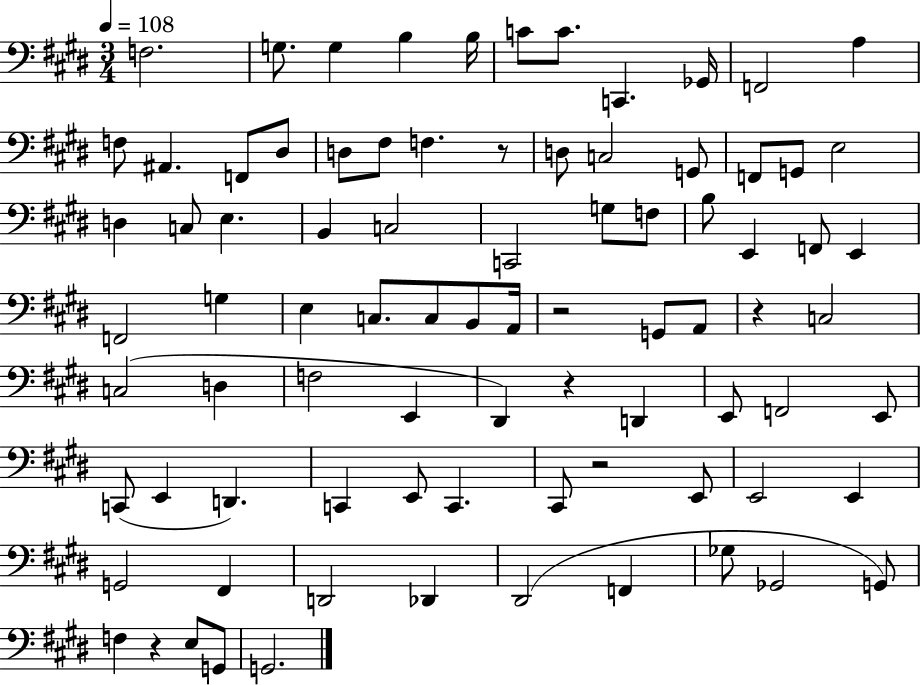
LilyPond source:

{
  \clef bass
  \numericTimeSignature
  \time 3/4
  \key e \major
  \tempo 4 = 108
  f2. | g8. g4 b4 b16 | c'8 c'8. c,4. ges,16 | f,2 a4 | \break f8 ais,4. f,8 dis8 | d8 fis8 f4. r8 | d8 c2 g,8 | f,8 g,8 e2 | \break d4 c8 e4. | b,4 c2 | c,2 g8 f8 | b8 e,4 f,8 e,4 | \break f,2 g4 | e4 c8. c8 b,8 a,16 | r2 g,8 a,8 | r4 c2 | \break c2( d4 | f2 e,4 | dis,4) r4 d,4 | e,8 f,2 e,8 | \break c,8( e,4 d,4.) | c,4 e,8 c,4. | cis,8 r2 e,8 | e,2 e,4 | \break g,2 fis,4 | d,2 des,4 | dis,2( f,4 | ges8 ges,2 g,8) | \break f4 r4 e8 g,8 | g,2. | \bar "|."
}